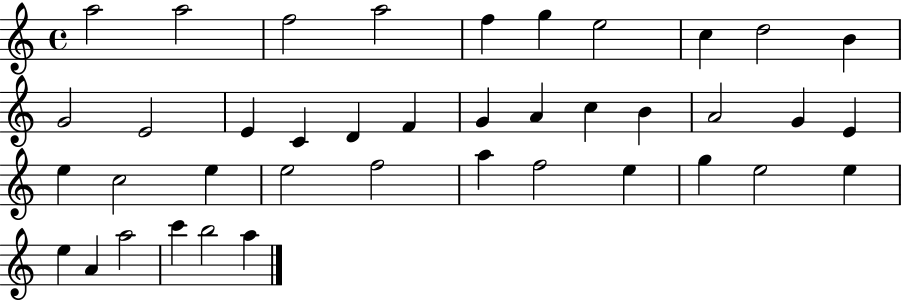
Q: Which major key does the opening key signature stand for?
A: C major